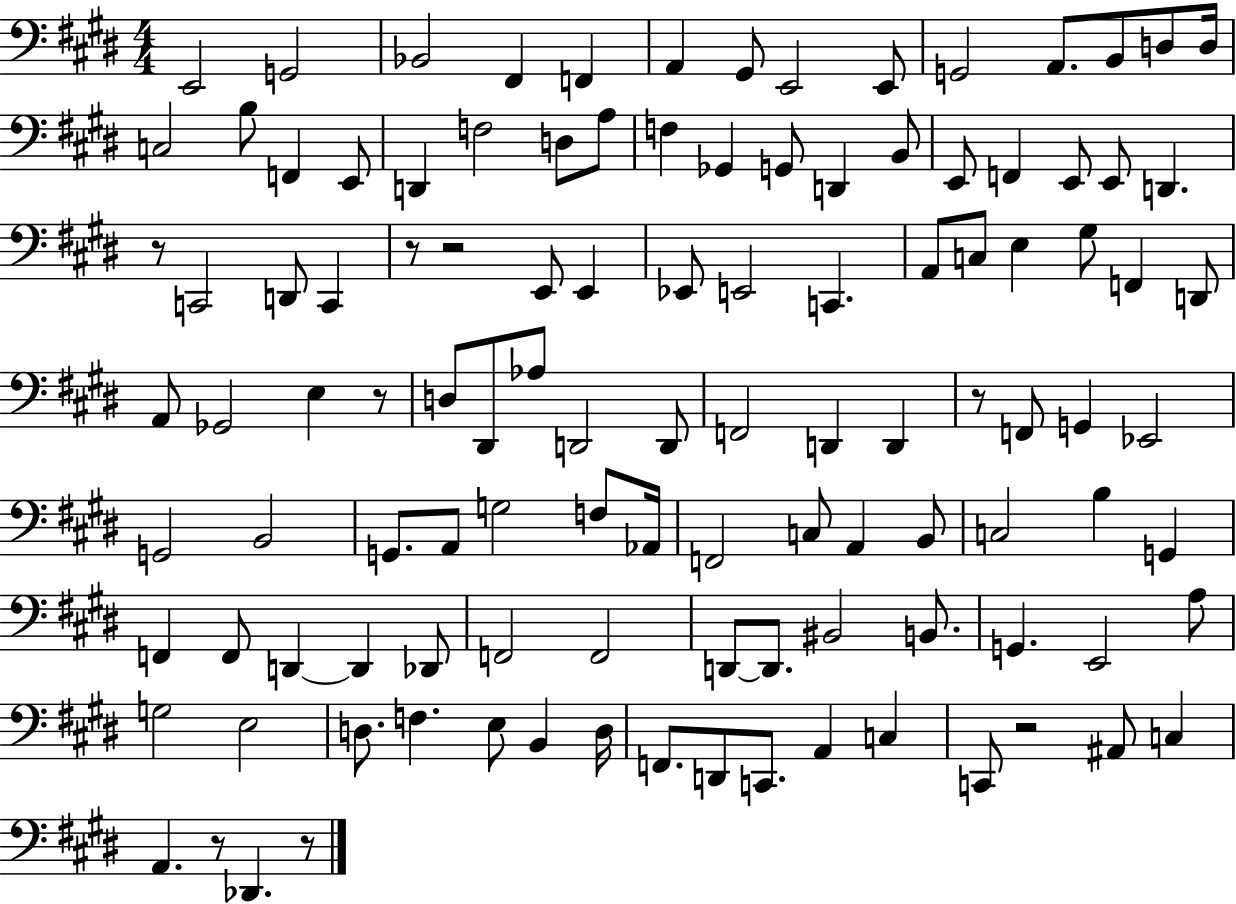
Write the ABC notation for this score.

X:1
T:
M:4/4
L:1/8
K:E clef=bass
E,,4 =G,,4 | _B,,4 F,,2 =F,,2 | A,,2 G,, E,,4 E,, | =G,,4 A,,3/2 B,, =D, =D,/2 |
=C,4 B, =F,,2 E,, | =D,,2 =F,4 =D, A, | =F,2 _G,,2 =G,, =D,,2 B,, | E,, =F,,2 E,, E,, =D,,3 |
z =C,,4 =D,, =C,,2 | z z4 E,, E,,2 | _E,, =E,,4 =C,,3 | A,, =C, E,2 G, =F,,2 =D,, |
A,, _G,,4 E,2 z | =D, ^D,, _A, =D,,4 =D,, | =F,,4 =D,,2 =D,,2 | z =F,, =G,,2 _E,,4 |
=G,,4 B,,4 | =G,,3/2 A,, =G,4 =F, _A,,/2 | =F,,4 =C, A,,2 B,, | =C,4 B,2 =G,,2 |
=F,,2 =F,, =D,,2- =D,,2 _D,, | =F,,4 =F,,4 | =D,,- =D,,3/2 ^B,,4 =B,,3/2 | =G,,3 E,,4 A, |
=G,4 E,4 | =D,3/2 =F,3 E, B,,2 =D,/2 | =F,,3/2 =D,, =C,,3/2 A,,2 =C,2 | =C,, z4 ^A,, =C,2 |
A,,3 z _D,,3 z |]